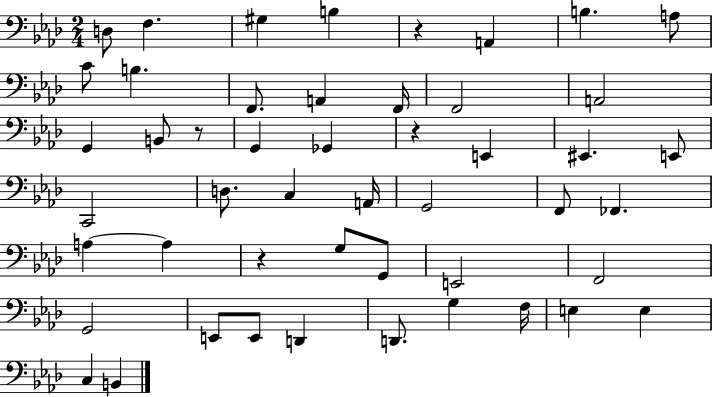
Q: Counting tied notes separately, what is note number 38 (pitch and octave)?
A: D2